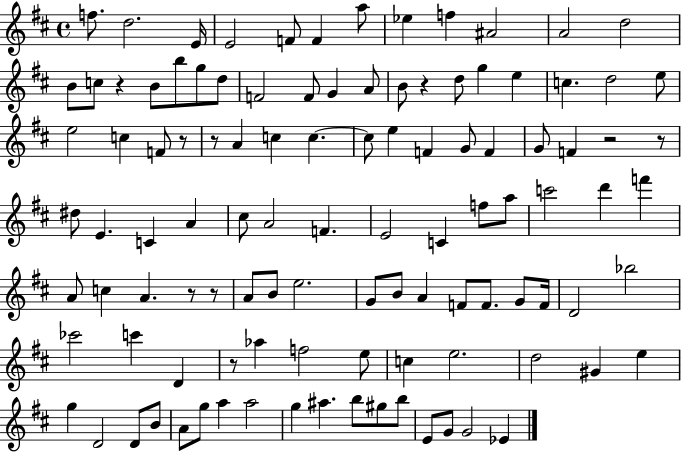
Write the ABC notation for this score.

X:1
T:
M:C
L:1/8
K:D
=f3/2 d6 E/2 | E4 =F =F2 a | _e2 =f2 ^A4 | A4 d4 |
B =c z2 B b g d | =F4 =F G2 A | B z2 d g2 e2 | =c3 d4 e |
e4 =c2 =F z | z A2 =c2 =c3- | =c e2 =F2 G =F2 | G =F2 z4 z |
^d E3 =C2 A2 | c A4 =F3 | E4 =C2 =f a | =c'4 d'2 =f'2 |
A =c2 A3 z z | A B e6 | G B A2 =F =F3/2 G =F/2 | D4 _b4 |
_c'4 =c'2 D2 | z _a2 =f4 e | =c2 e6 | d4 ^G2 e2 |
g2 D4 D B | A g a2 a4 | g2 ^a3 b ^g b | E G G4 _E2 |]